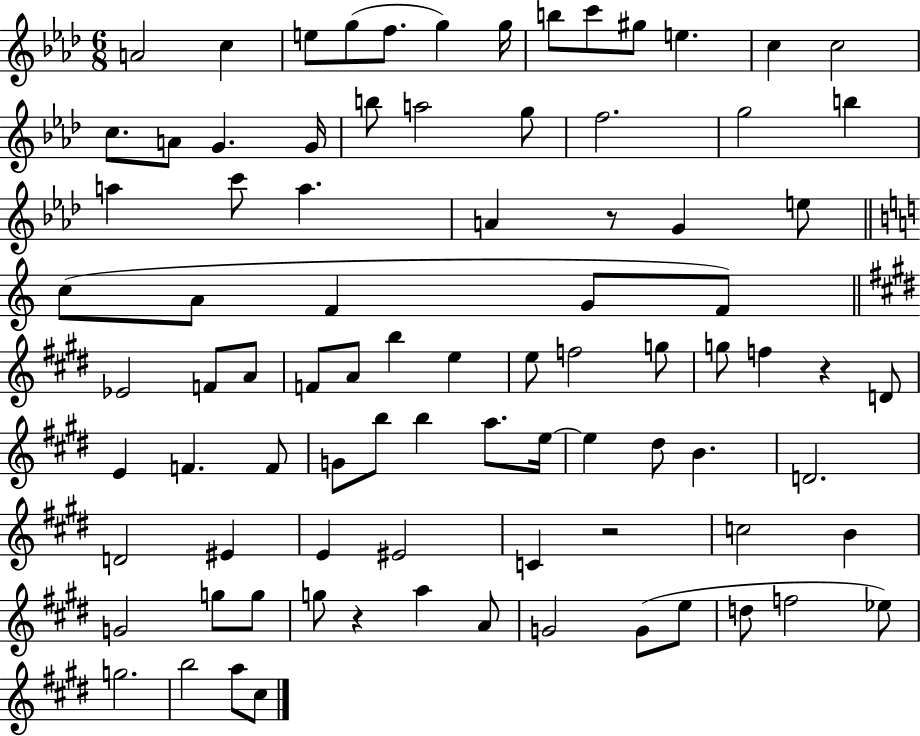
A4/h C5/q E5/e G5/e F5/e. G5/q G5/s B5/e C6/e G#5/e E5/q. C5/q C5/h C5/e. A4/e G4/q. G4/s B5/e A5/h G5/e F5/h. G5/h B5/q A5/q C6/e A5/q. A4/q R/e G4/q E5/e C5/e A4/e F4/q G4/e F4/e Eb4/h F4/e A4/e F4/e A4/e B5/q E5/q E5/e F5/h G5/e G5/e F5/q R/q D4/e E4/q F4/q. F4/e G4/e B5/e B5/q A5/e. E5/s E5/q D#5/e B4/q. D4/h. D4/h E#4/q E4/q E#4/h C4/q R/h C5/h B4/q G4/h G5/e G5/e G5/e R/q A5/q A4/e G4/h G4/e E5/e D5/e F5/h Eb5/e G5/h. B5/h A5/e C#5/e